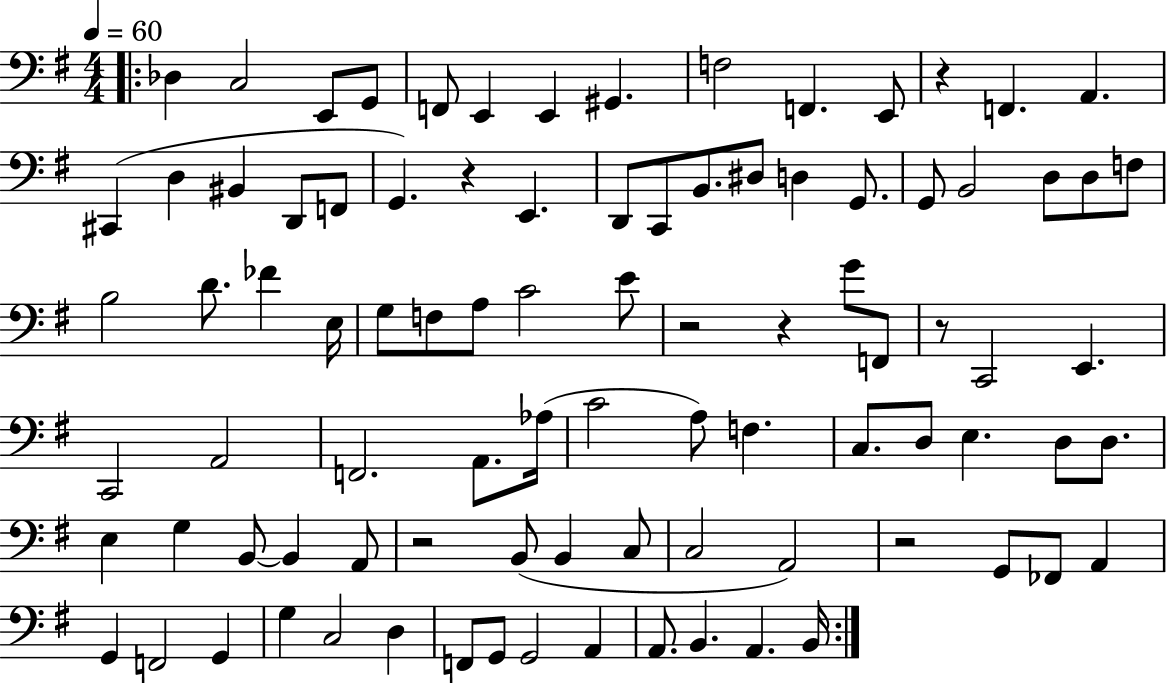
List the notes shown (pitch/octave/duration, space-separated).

Db3/q C3/h E2/e G2/e F2/e E2/q E2/q G#2/q. F3/h F2/q. E2/e R/q F2/q. A2/q. C#2/q D3/q B#2/q D2/e F2/e G2/q. R/q E2/q. D2/e C2/e B2/e. D#3/e D3/q G2/e. G2/e B2/h D3/e D3/e F3/e B3/h D4/e. Fb4/q E3/s G3/e F3/e A3/e C4/h E4/e R/h R/q G4/e F2/e R/e C2/h E2/q. C2/h A2/h F2/h. A2/e. Ab3/s C4/h A3/e F3/q. C3/e. D3/e E3/q. D3/e D3/e. E3/q G3/q B2/e B2/q A2/e R/h B2/e B2/q C3/e C3/h A2/h R/h G2/e Fb2/e A2/q G2/q F2/h G2/q G3/q C3/h D3/q F2/e G2/e G2/h A2/q A2/e. B2/q. A2/q. B2/s